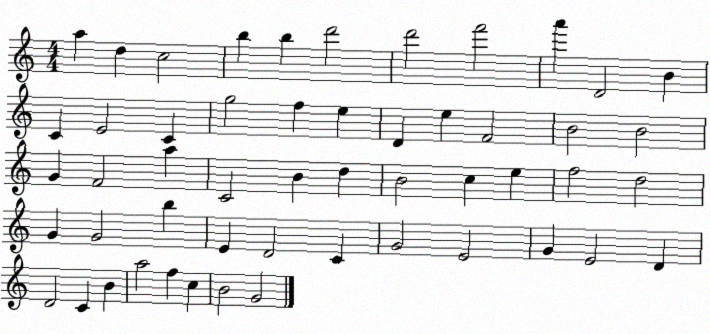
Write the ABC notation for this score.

X:1
T:
M:4/4
L:1/8
K:C
a2 d2 c4 | b2 b2 d'4 | d'4 f'4 | a'2 D4 B2 |
C2 E4 C2 | g4 f2 e2 | D2 e2 F4 | B4 B4 |
G2 F4 a2 | C4 B2 d2 | B4 c2 e2 | f4 d4 |
G2 G4 b2 | E2 D4 C2 | G4 E4 | G2 E4 D2 |
D4 C2 B2 | a4 f2 c2 | B4 G4 |]